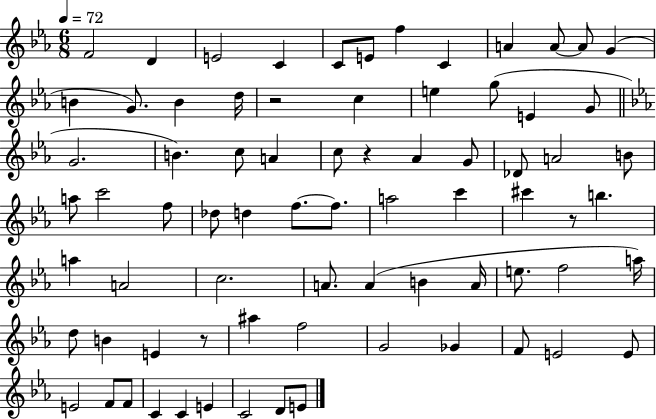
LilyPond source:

{
  \clef treble
  \numericTimeSignature
  \time 6/8
  \key ees \major
  \tempo 4 = 72
  f'2 d'4 | e'2 c'4 | c'8 e'8 f''4 c'4 | a'4 a'8~ a'8 g'4( | \break b'4 g'8.) b'4 d''16 | r2 c''4 | e''4 g''8( e'4 g'8 | \bar "||" \break \key c \minor g'2. | b'4.) c''8 a'4 | c''8 r4 aes'4 g'8 | des'8 a'2 b'8 | \break a''8 c'''2 f''8 | des''8 d''4 f''8.~ f''8. | a''2 c'''4 | cis'''4 r8 b''4. | \break a''4 a'2 | c''2. | a'8. a'4( b'4 a'16 | e''8. f''2 a''16) | \break d''8 b'4 e'4 r8 | ais''4 f''2 | g'2 ges'4 | f'8 e'2 e'8 | \break e'2 f'8 f'8 | c'4 c'4 e'4 | c'2 d'8 e'8 | \bar "|."
}